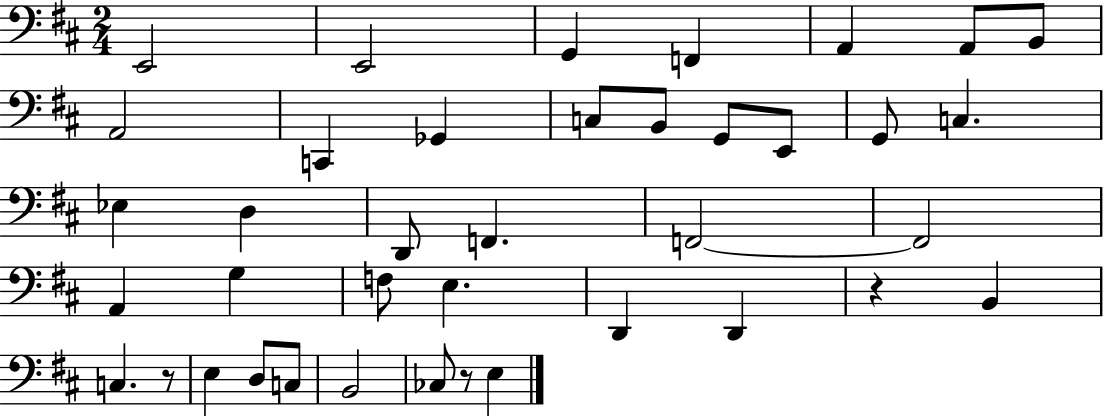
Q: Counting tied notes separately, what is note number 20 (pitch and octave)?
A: F2